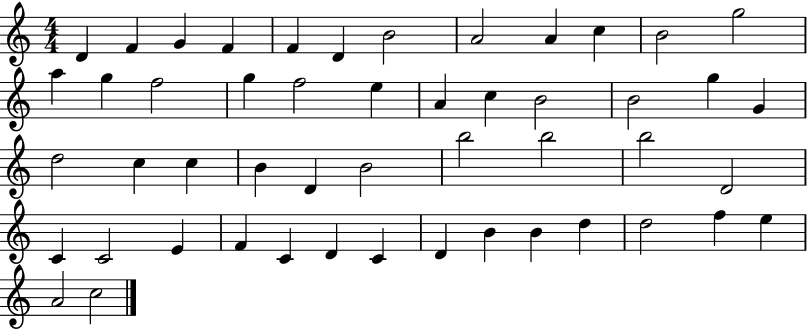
{
  \clef treble
  \numericTimeSignature
  \time 4/4
  \key c \major
  d'4 f'4 g'4 f'4 | f'4 d'4 b'2 | a'2 a'4 c''4 | b'2 g''2 | \break a''4 g''4 f''2 | g''4 f''2 e''4 | a'4 c''4 b'2 | b'2 g''4 g'4 | \break d''2 c''4 c''4 | b'4 d'4 b'2 | b''2 b''2 | b''2 d'2 | \break c'4 c'2 e'4 | f'4 c'4 d'4 c'4 | d'4 b'4 b'4 d''4 | d''2 f''4 e''4 | \break a'2 c''2 | \bar "|."
}